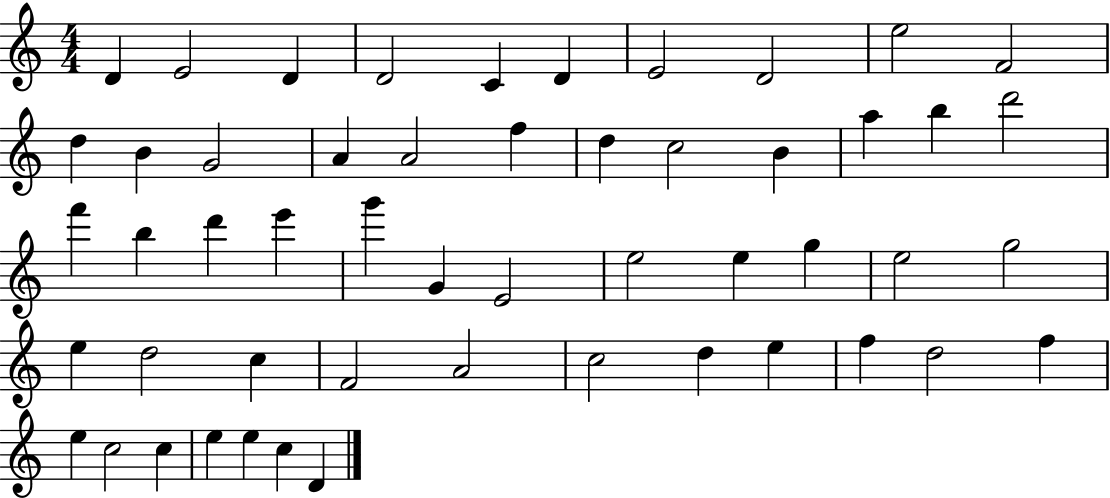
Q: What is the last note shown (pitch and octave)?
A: D4